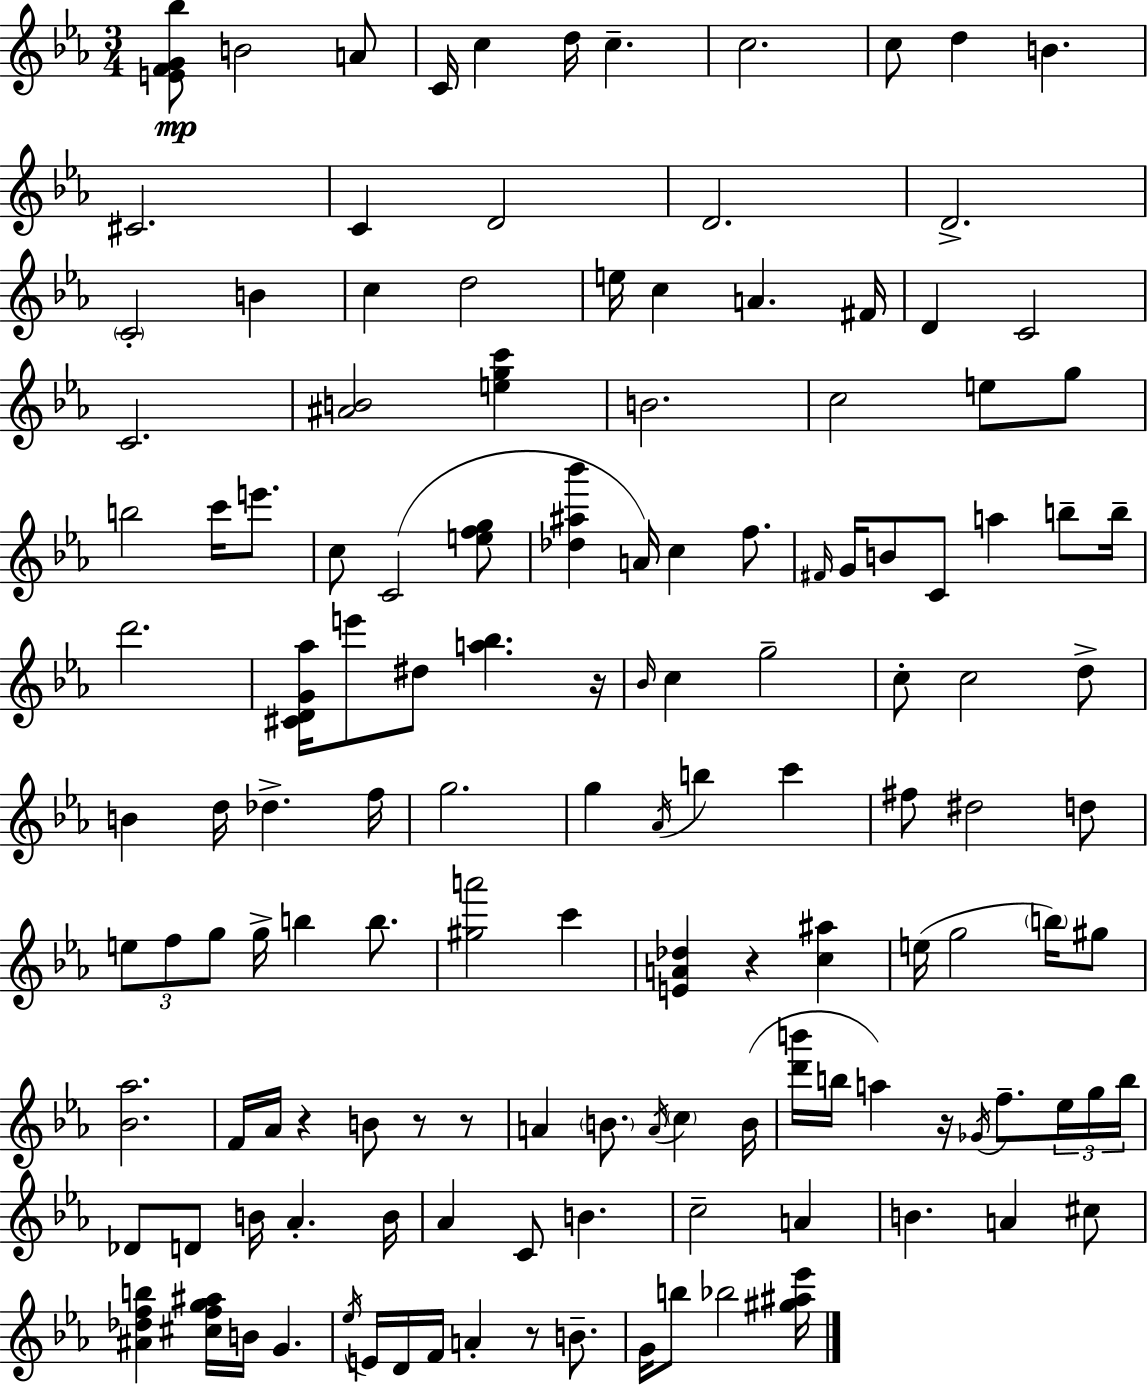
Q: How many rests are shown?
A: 7